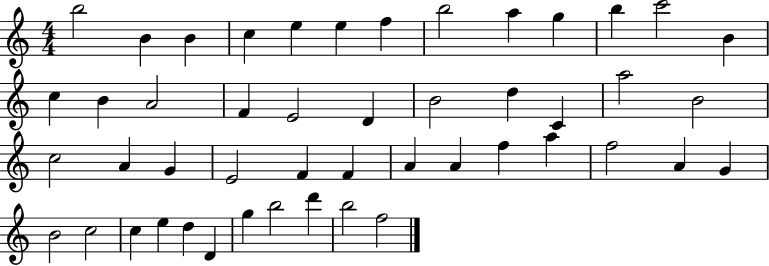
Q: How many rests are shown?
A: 0